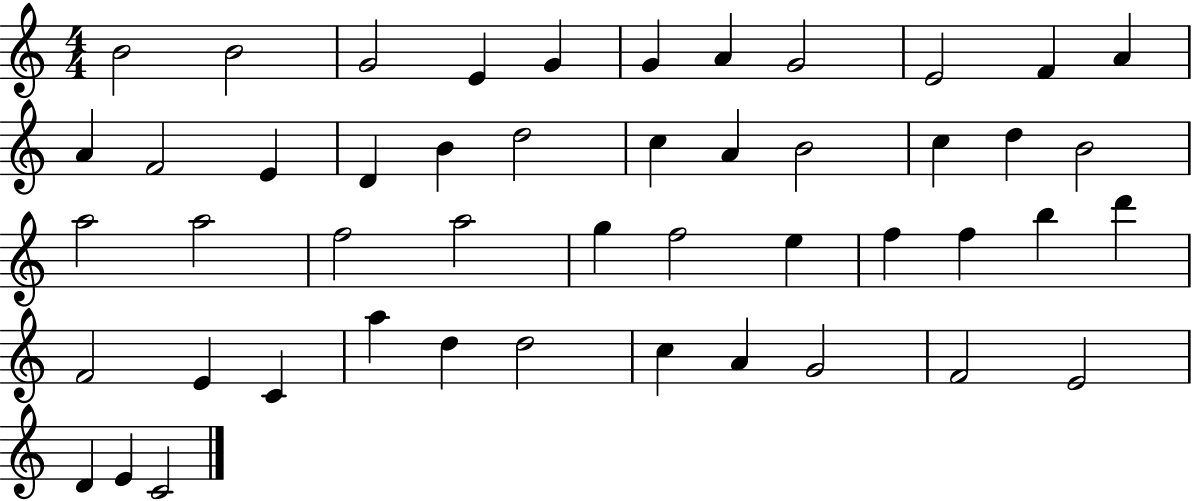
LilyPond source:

{
  \clef treble
  \numericTimeSignature
  \time 4/4
  \key c \major
  b'2 b'2 | g'2 e'4 g'4 | g'4 a'4 g'2 | e'2 f'4 a'4 | \break a'4 f'2 e'4 | d'4 b'4 d''2 | c''4 a'4 b'2 | c''4 d''4 b'2 | \break a''2 a''2 | f''2 a''2 | g''4 f''2 e''4 | f''4 f''4 b''4 d'''4 | \break f'2 e'4 c'4 | a''4 d''4 d''2 | c''4 a'4 g'2 | f'2 e'2 | \break d'4 e'4 c'2 | \bar "|."
}